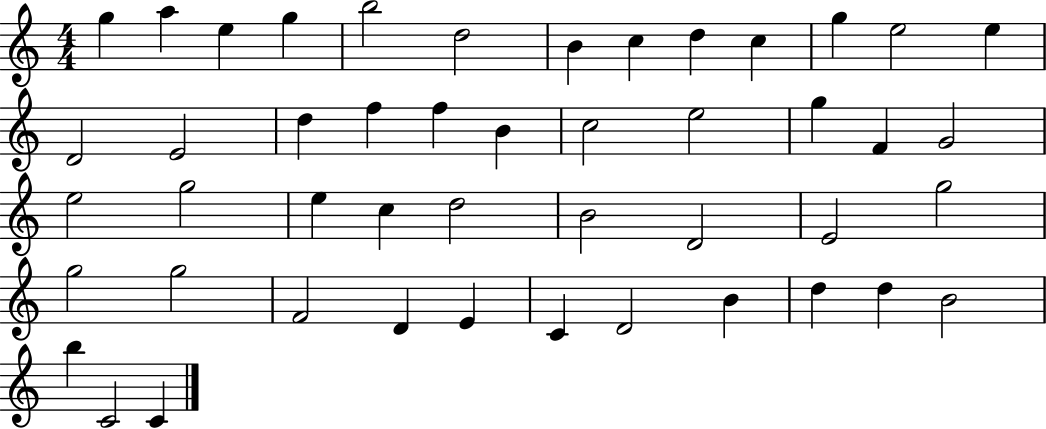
G5/q A5/q E5/q G5/q B5/h D5/h B4/q C5/q D5/q C5/q G5/q E5/h E5/q D4/h E4/h D5/q F5/q F5/q B4/q C5/h E5/h G5/q F4/q G4/h E5/h G5/h E5/q C5/q D5/h B4/h D4/h E4/h G5/h G5/h G5/h F4/h D4/q E4/q C4/q D4/h B4/q D5/q D5/q B4/h B5/q C4/h C4/q